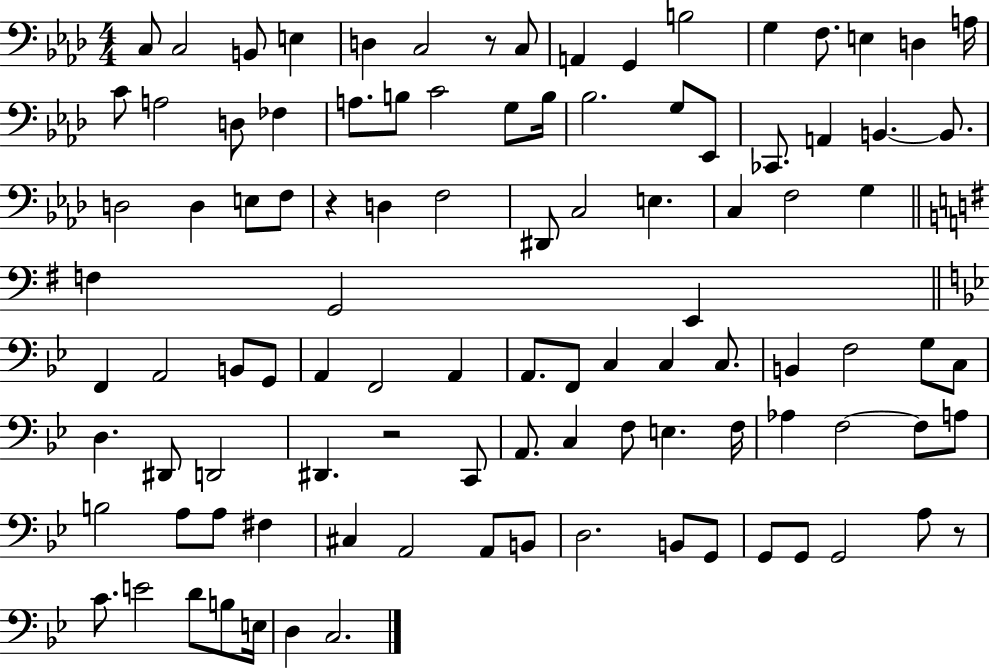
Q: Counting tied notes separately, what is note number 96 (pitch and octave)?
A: E3